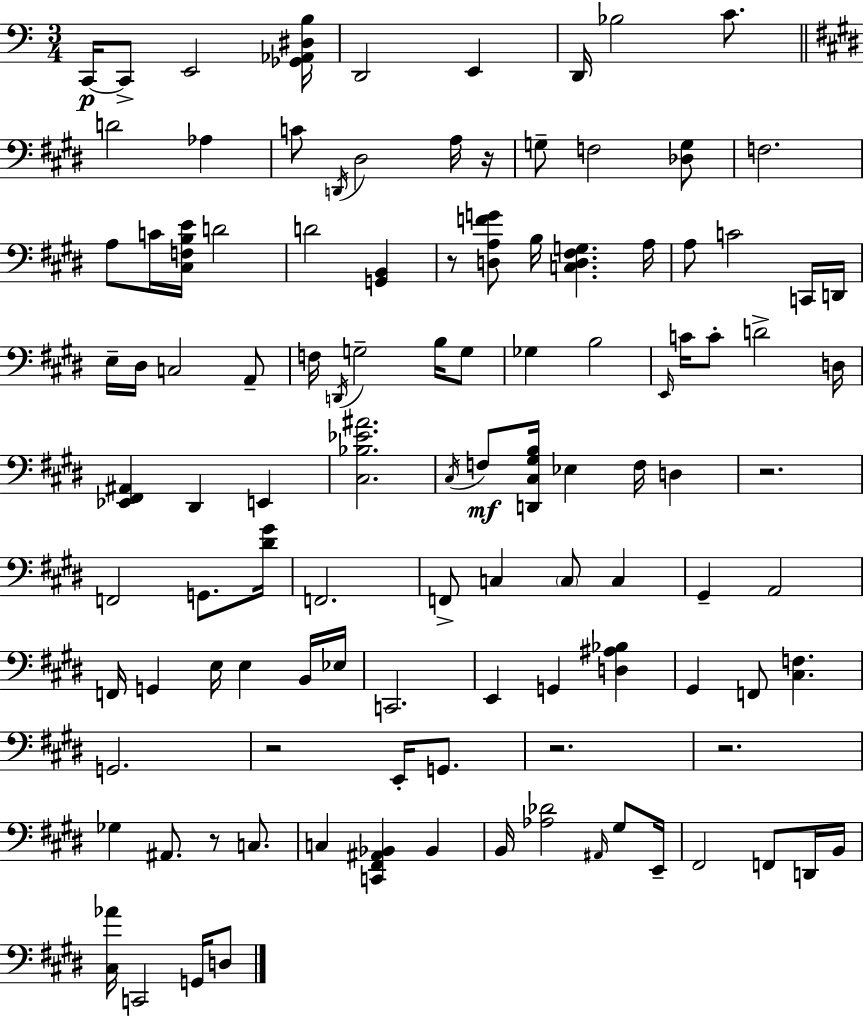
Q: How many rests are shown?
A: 7